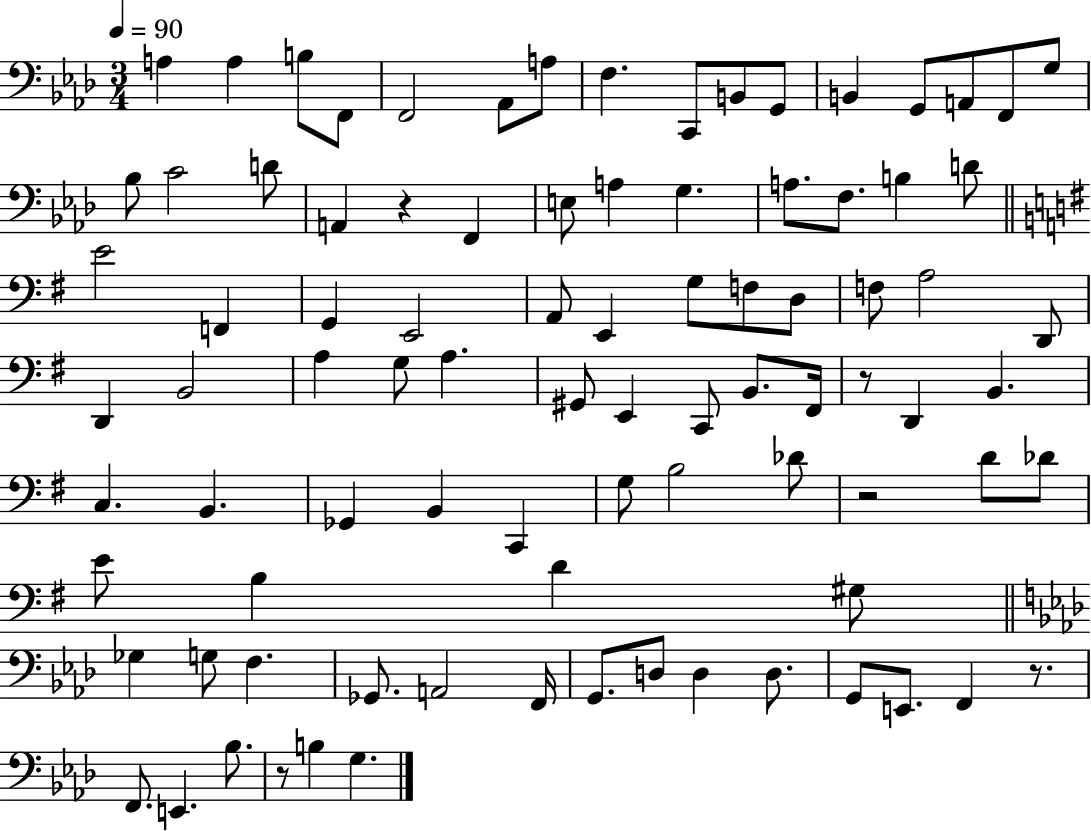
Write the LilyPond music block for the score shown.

{
  \clef bass
  \numericTimeSignature
  \time 3/4
  \key aes \major
  \tempo 4 = 90
  a4 a4 b8 f,8 | f,2 aes,8 a8 | f4. c,8 b,8 g,8 | b,4 g,8 a,8 f,8 g8 | \break bes8 c'2 d'8 | a,4 r4 f,4 | e8 a4 g4. | a8. f8. b4 d'8 | \break \bar "||" \break \key g \major e'2 f,4 | g,4 e,2 | a,8 e,4 g8 f8 d8 | f8 a2 d,8 | \break d,4 b,2 | a4 g8 a4. | gis,8 e,4 c,8 b,8. fis,16 | r8 d,4 b,4. | \break c4. b,4. | ges,4 b,4 c,4 | g8 b2 des'8 | r2 d'8 des'8 | \break e'8 b4 d'4 gis8 | \bar "||" \break \key aes \major ges4 g8 f4. | ges,8. a,2 f,16 | g,8. d8 d4 d8. | g,8 e,8. f,4 r8. | \break f,8. e,4. bes8. | r8 b4 g4. | \bar "|."
}